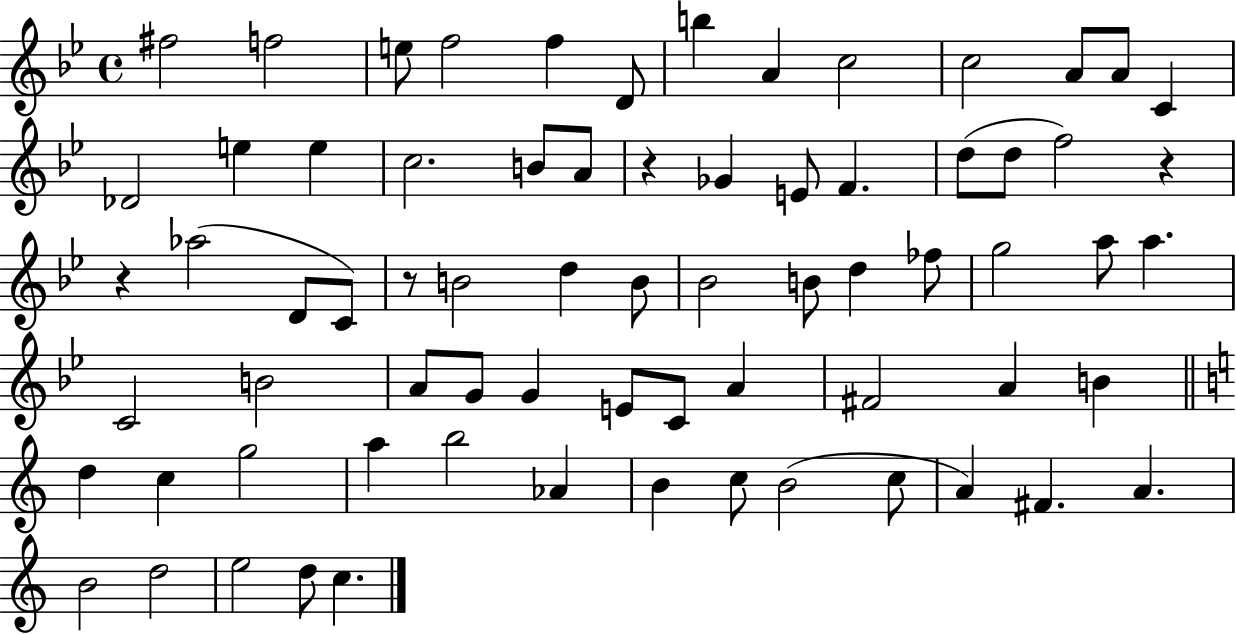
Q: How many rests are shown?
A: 4